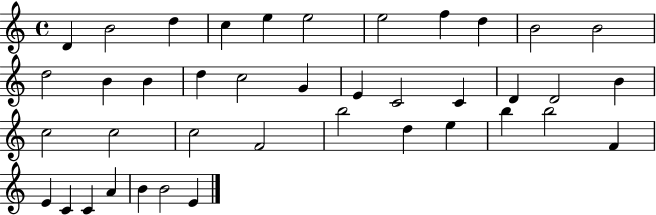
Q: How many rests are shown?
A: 0